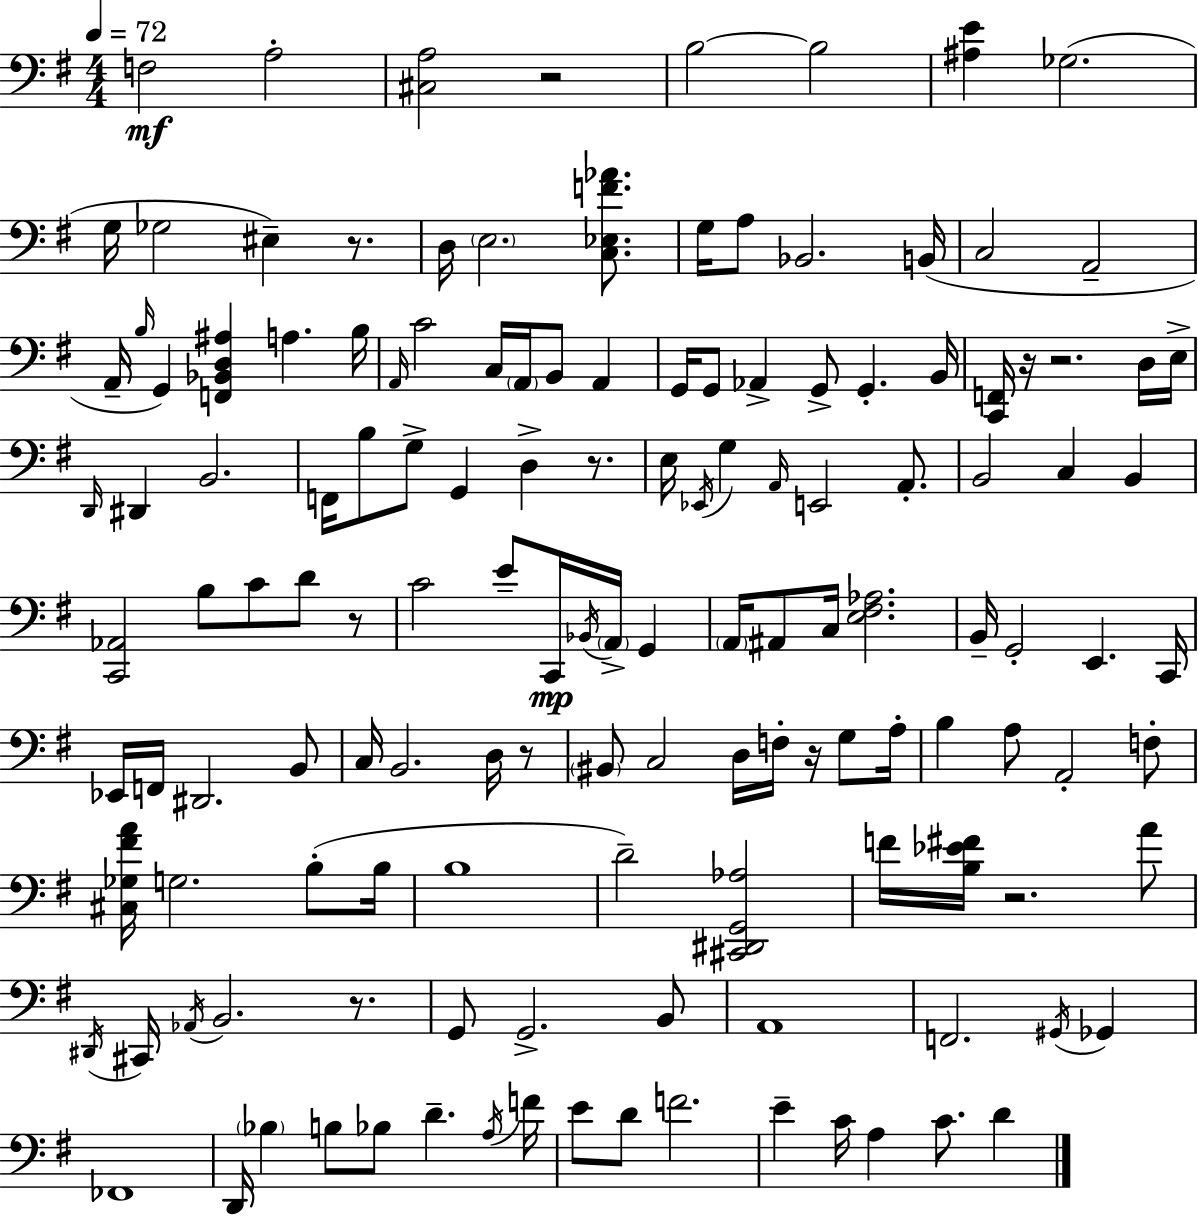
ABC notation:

X:1
T:
M:4/4
L:1/8
Q:1/4=72
K:Em clef=bass
!mf!=F,4 .A,4 | [^C,A,]4 z4 | B,4- B,4 | [^A,E]2 (_G,6 |
G,/2 _G,4 !tenuto!^E,2) z3/2 | D,/2 E,6 [C,_E,=F_A]3/2 | G,/2 A, _B,,6 (=B,,/2 | C,4 !tenuto!A,,4 |
!tenuto!A,,/2 {B,/2} G,,2) [=F,,_B,,D,^A,]2 =A,3 =B,/2 | {A,,/2} C4 C,/2 A,,/2 B,, A,,2 | G,,/2 G,, !accent!_A,,2 !accent!G,, .G,,3 B,,/2 | [C,,=F,,]/2 z/2 z6 D,/2 !accent!E,/2 |
{D,,/2} ^D,,2 B,,6 | =F,,/2 B, !accent!G, G,,2 !accent!D,2 z3/2 | E,/2 {/_E,,/2} G,2 {A,,/2} =E,,4 .A,,3/2 | B,,4 C,2 B,,2 |
[C,,_A,,]4 B, C D z | C4 !tenuto!E !mp!C,,/2 {/_B,,/2} !accent!A,,/2 G,,2 | A,,/2 ^A,, C,/2 [E,F,_A,]6 | !tenuto!B,,/2 .G,,4 E,,3 C,,/2 |
_E,,/2 =F,,/2 ^D,,6 B,, | C,/2 B,,6 D,/2 z | ^B,, C,4 D,/2 .=F,/2 z/2 G, .A,/2 | B,2 A, .A,,4 .=F, |
[^C,_G,FA]/2 =G,6 (.B, B,/2 | B,8 | !tenuto!D4) [^C,,^D,,G,,_A,]4 | =F/2 [B,_E^F]/2 z6 A |
{/^D,,/2} ^C,,/2 {/_A,,/2} B,,6 z3/2 | G,, !accent!G,,6 B,, | A,,8 | =F,,6 {/^G,,/2} _G,,2 |
_F,,8 | D,,/2 _B,2 =B, _B, !tenuto!D3 {/A,/2} =F/2 | E D =F6 | !tenuto!E2 C/2 A,2 C3/2 D2 |]